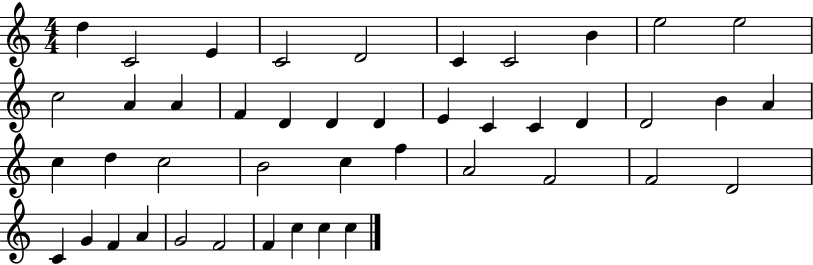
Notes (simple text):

D5/q C4/h E4/q C4/h D4/h C4/q C4/h B4/q E5/h E5/h C5/h A4/q A4/q F4/q D4/q D4/q D4/q E4/q C4/q C4/q D4/q D4/h B4/q A4/q C5/q D5/q C5/h B4/h C5/q F5/q A4/h F4/h F4/h D4/h C4/q G4/q F4/q A4/q G4/h F4/h F4/q C5/q C5/q C5/q